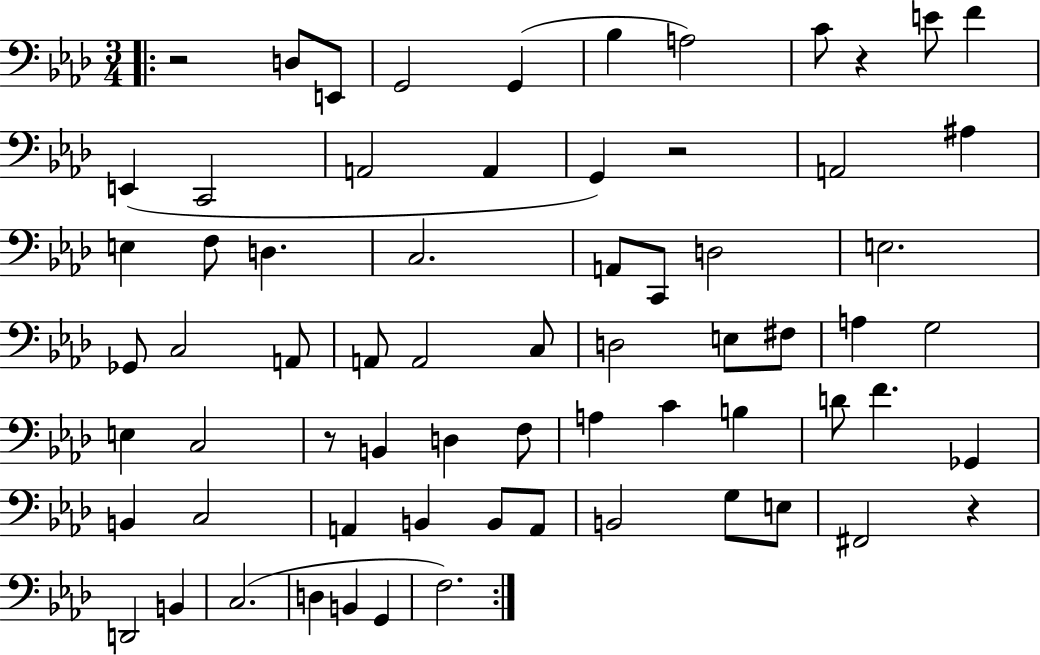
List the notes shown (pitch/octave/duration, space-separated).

R/h D3/e E2/e G2/h G2/q Bb3/q A3/h C4/e R/q E4/e F4/q E2/q C2/h A2/h A2/q G2/q R/h A2/h A#3/q E3/q F3/e D3/q. C3/h. A2/e C2/e D3/h E3/h. Gb2/e C3/h A2/e A2/e A2/h C3/e D3/h E3/e F#3/e A3/q G3/h E3/q C3/h R/e B2/q D3/q F3/e A3/q C4/q B3/q D4/e F4/q. Gb2/q B2/q C3/h A2/q B2/q B2/e A2/e B2/h G3/e E3/e F#2/h R/q D2/h B2/q C3/h. D3/q B2/q G2/q F3/h.